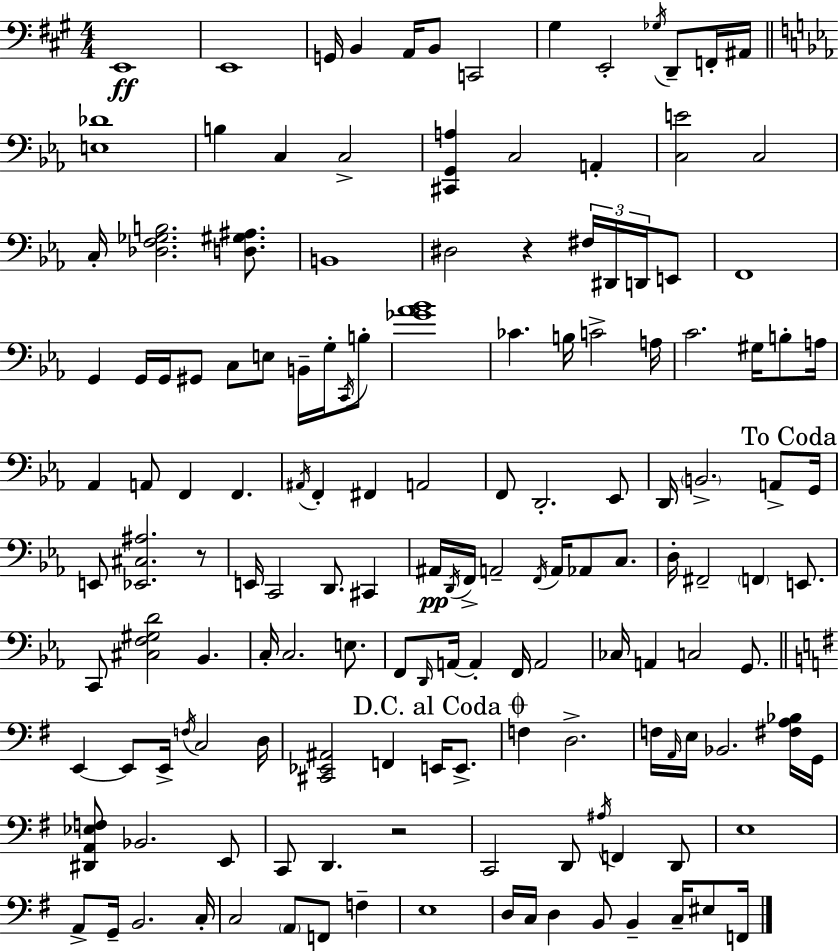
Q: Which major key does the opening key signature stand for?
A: A major